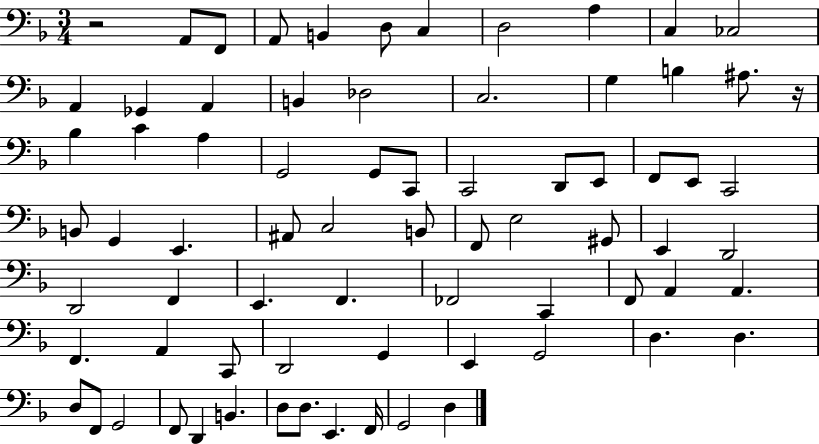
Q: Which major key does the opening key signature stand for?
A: F major